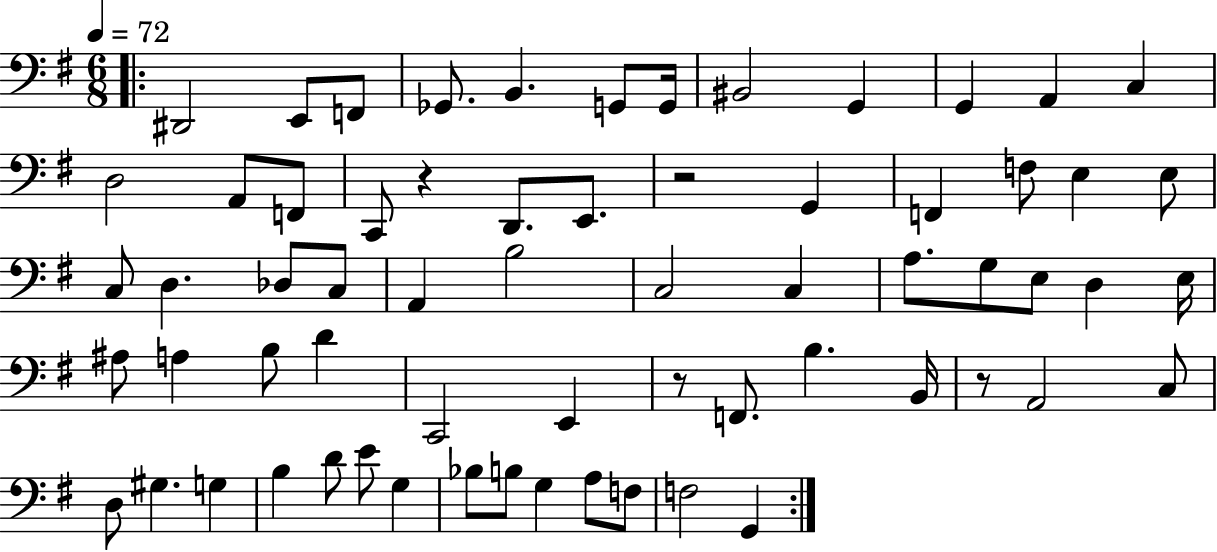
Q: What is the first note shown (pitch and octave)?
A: D#2